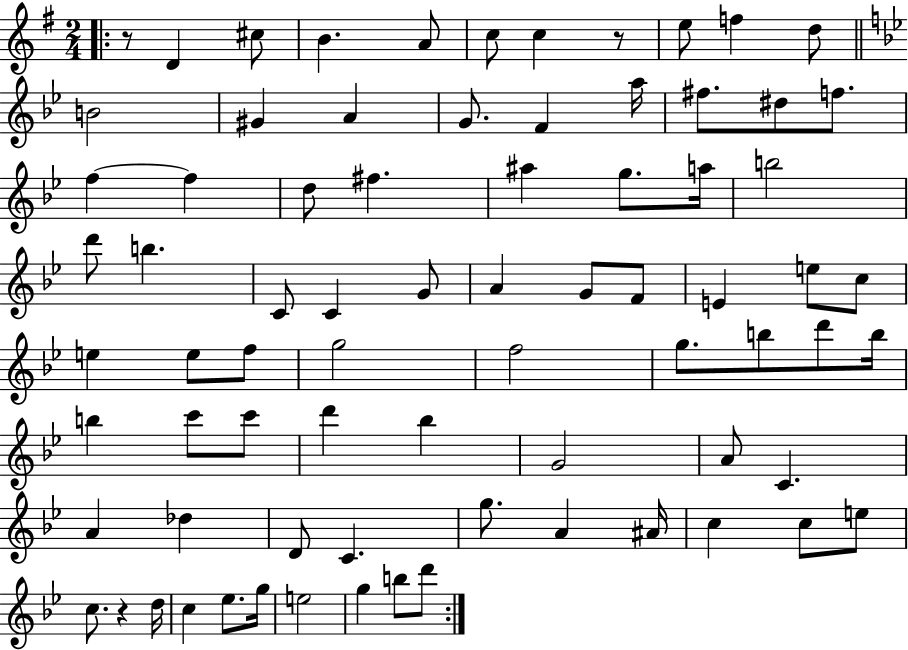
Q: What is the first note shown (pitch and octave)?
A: D4